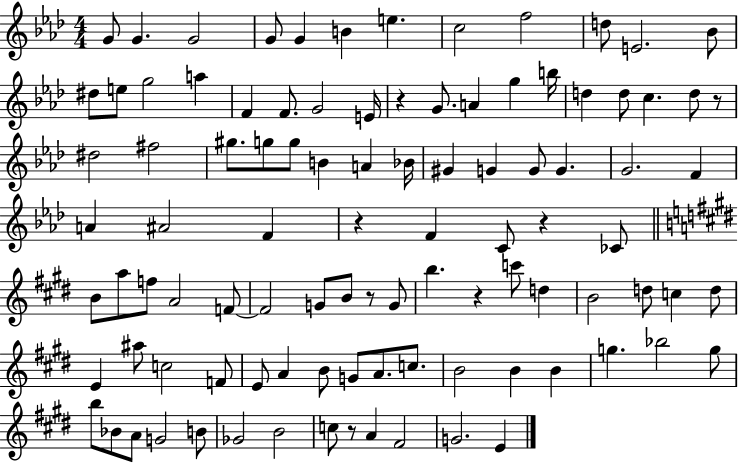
X:1
T:
M:4/4
L:1/8
K:Ab
G G3 G4 | G G2 =B2 =e3 | c4 f4 | =d =E6 B |
^d =e g4 =a2 | F2 F3/2 G4 =E/2 | z2 G3/2 =A2 g2 =b/2 | =d2 =d c3 =d z |
^d4 ^f4 | ^g3/2 =g =g =B2 =A2 _B/2 | ^G2 =G2 =G =G3 | G6 F2 |
=A2 ^A4 F2 | z2 F2 C z2 _C ||
K:E
B a =f A4 =F- | =F4 =G B z =G | b3 z2 =c' =d2 | B4 =d =c2 =d |
E2 ^a =c4 =F | E A2 B =G A3/2 =c3/2 | B4 B2 B2 | =g3 _b4 =g |
b _B A =G4 =B | _G4 B4 | =c z A2 F4 | =G6 E2 |]